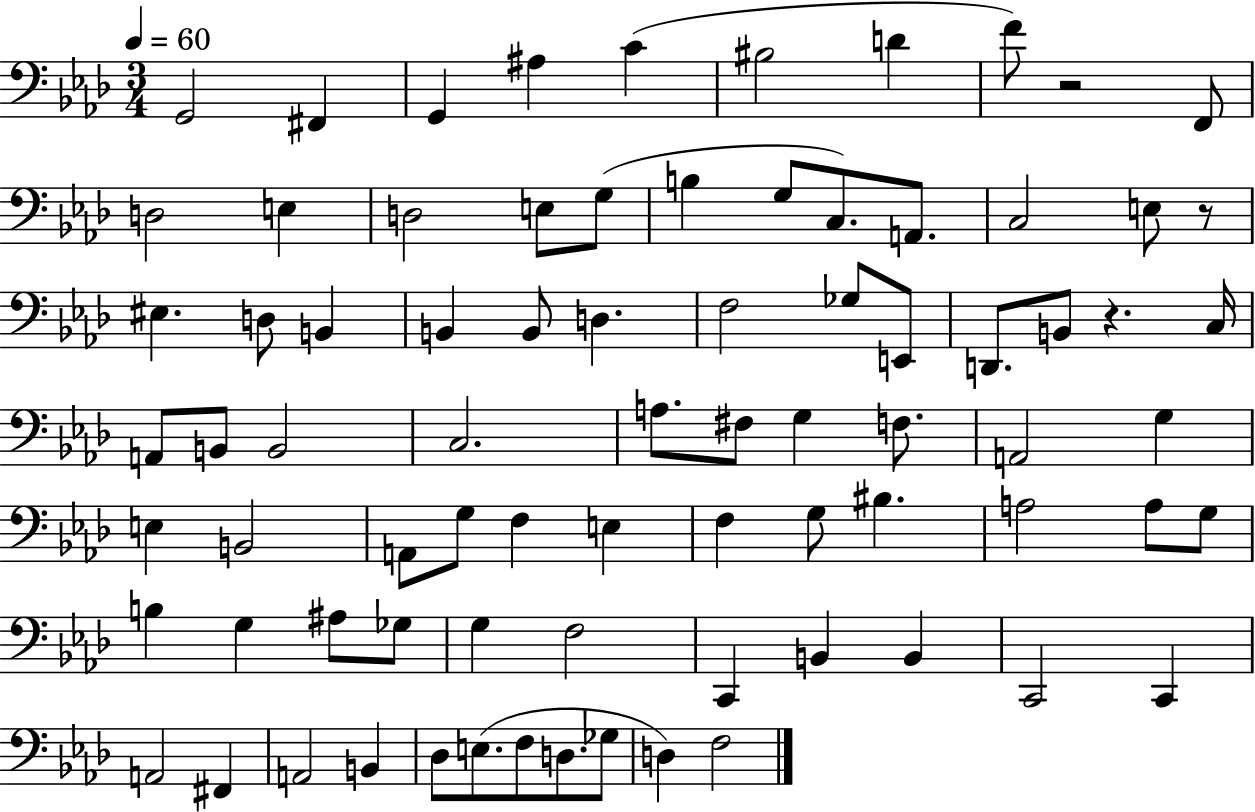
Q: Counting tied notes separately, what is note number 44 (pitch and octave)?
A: B2